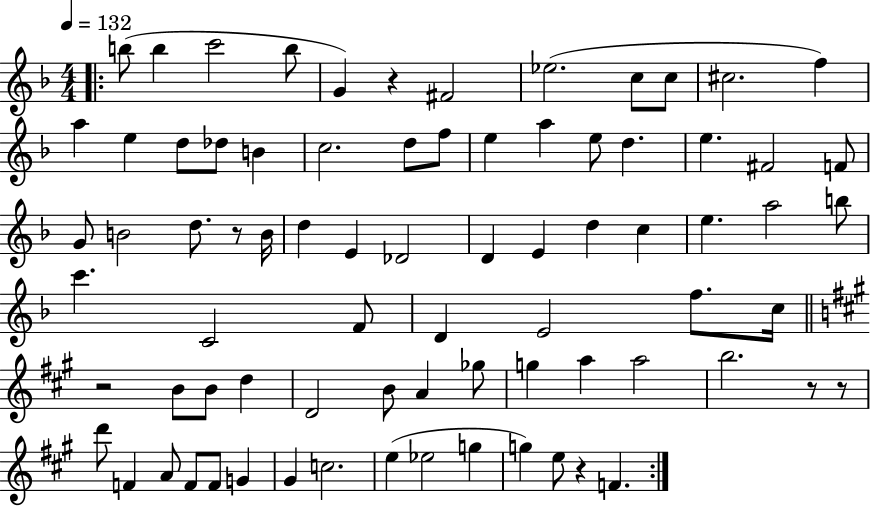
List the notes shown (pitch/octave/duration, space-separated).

B5/e B5/q C6/h B5/e G4/q R/q F#4/h Eb5/h. C5/e C5/e C#5/h. F5/q A5/q E5/q D5/e Db5/e B4/q C5/h. D5/e F5/e E5/q A5/q E5/e D5/q. E5/q. F#4/h F4/e G4/e B4/h D5/e. R/e B4/s D5/q E4/q Db4/h D4/q E4/q D5/q C5/q E5/q. A5/h B5/e C6/q. C4/h F4/e D4/q E4/h F5/e. C5/s R/h B4/e B4/e D5/q D4/h B4/e A4/q Gb5/e G5/q A5/q A5/h B5/h. R/e R/e D6/e F4/q A4/e F4/e F4/e G4/q G#4/q C5/h. E5/q Eb5/h G5/q G5/q E5/e R/q F4/q.